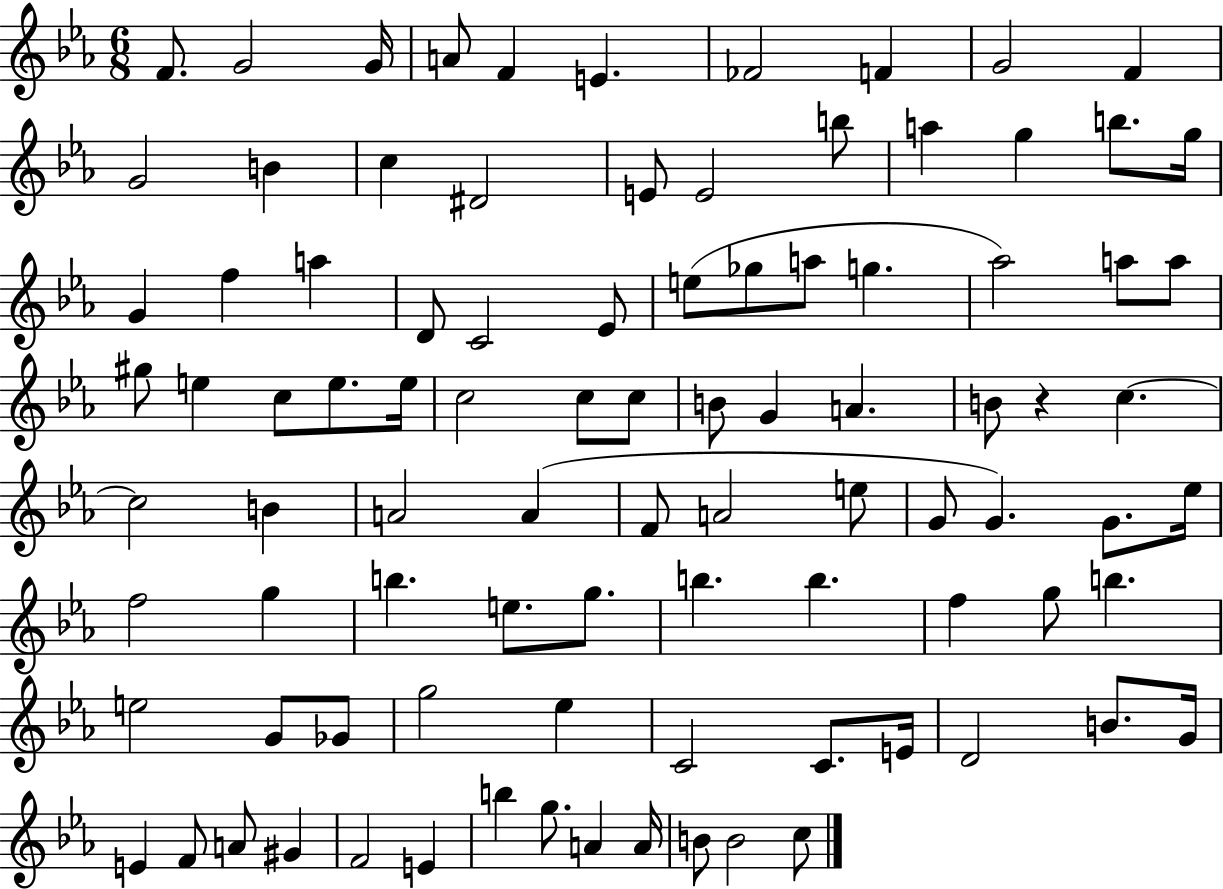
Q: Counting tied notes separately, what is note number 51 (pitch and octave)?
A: A4